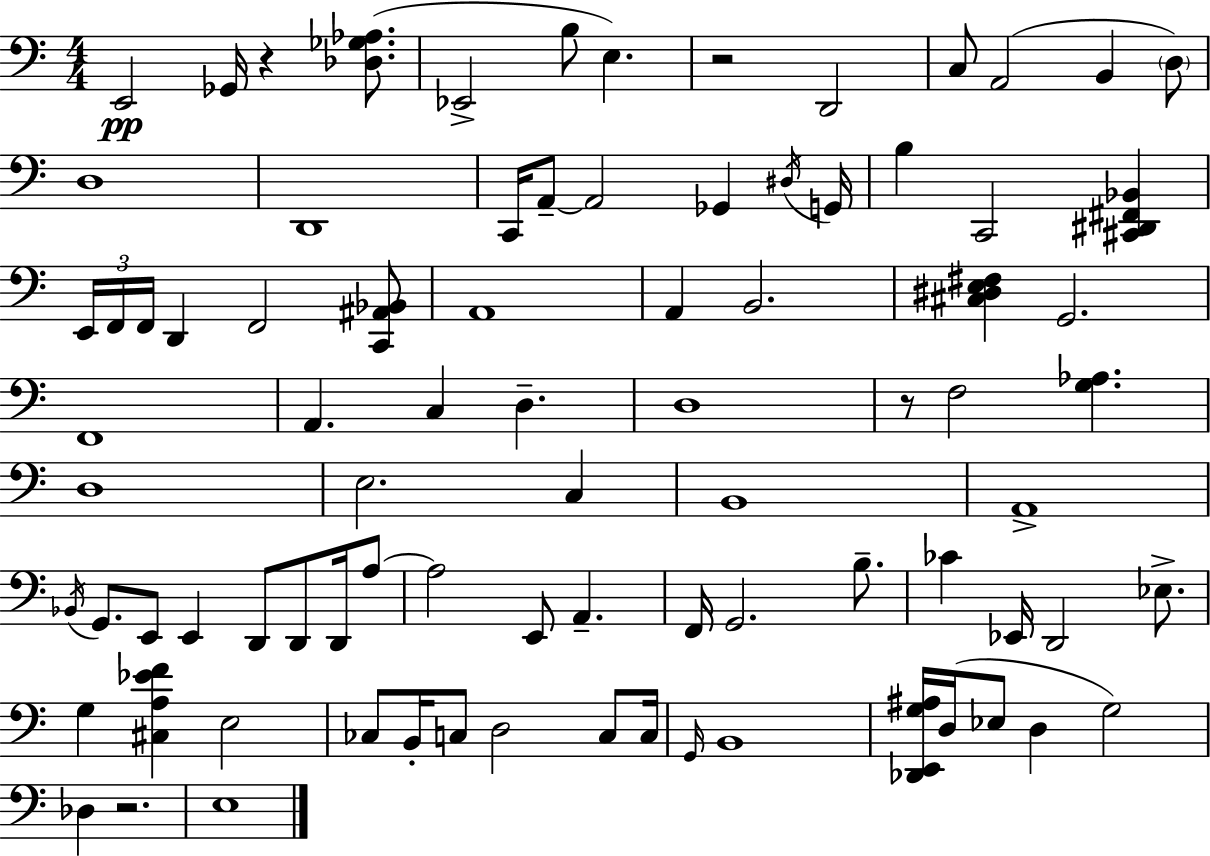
X:1
T:
M:4/4
L:1/8
K:Am clef=bass
!pp!E,,4 _G,,/2 z2 ([_D,_G,_A,]3/2 | !accent!_E,,4 B, =E,3) | z4 D,,4 | C, (A,,4 B,,2 D,) |
D,8 | D,,8 | C,,/2 !tenuto!A,,- A,,4 _G,,2 {/^D,/2} =G,,/2 | B,2 C,,4 [^C,,^D,,^F,,_B,,]2 |
(3E,,/2 F,,/2 F,,/2 D,,2 F,,4 [C,,^A,,_B,,] | A,,8 | A,,2 B,,6 | [^C,^D,E,^F,]2 G,,6 |
F,,8 | A,,3 C,2 !tenuto!D,3 | D,8 | z F,4 [G,_A,]3 |
D,8 | E,6 C,2 | B,,8 | !accent!A,,8 |
{/_B,,/2} G,,3/2 E,, E,,2 D,, D,, D,,/2 A,- | A,4 E,, !tenuto!A,,3 | F,,/2 G,,6 !tenuto!B,3/2 | _C2 _E,,/2 D,,4 !accent!_E,3/2 |
G,2 [^C,A,_EF]2 =E,4 | _C, .B,,/2 =C, D,4 =C, =C,/2 | {G,,/2} B,,8 | [_D,,E,,G,^A,]/2 (=D,/2 _E, =D,2 G,4) |
_D,2 z6 | E,8 |]